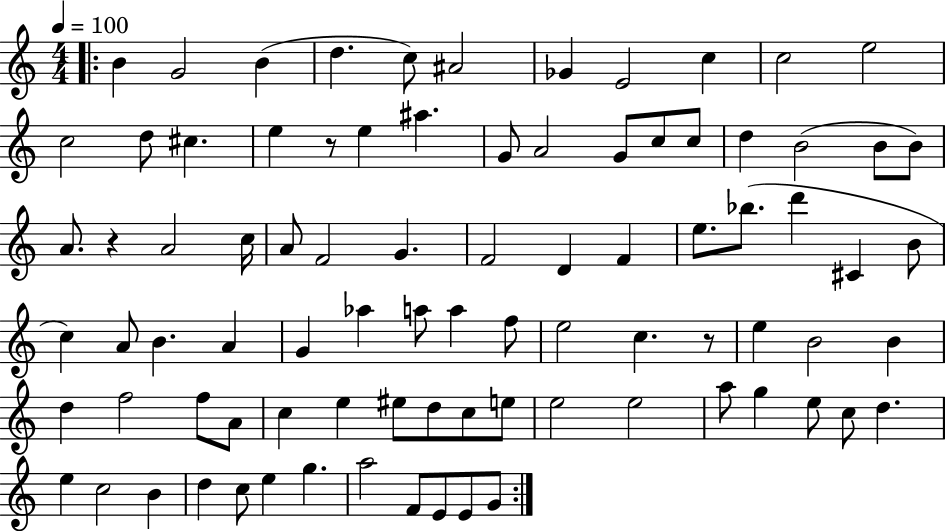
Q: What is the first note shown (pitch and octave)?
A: B4